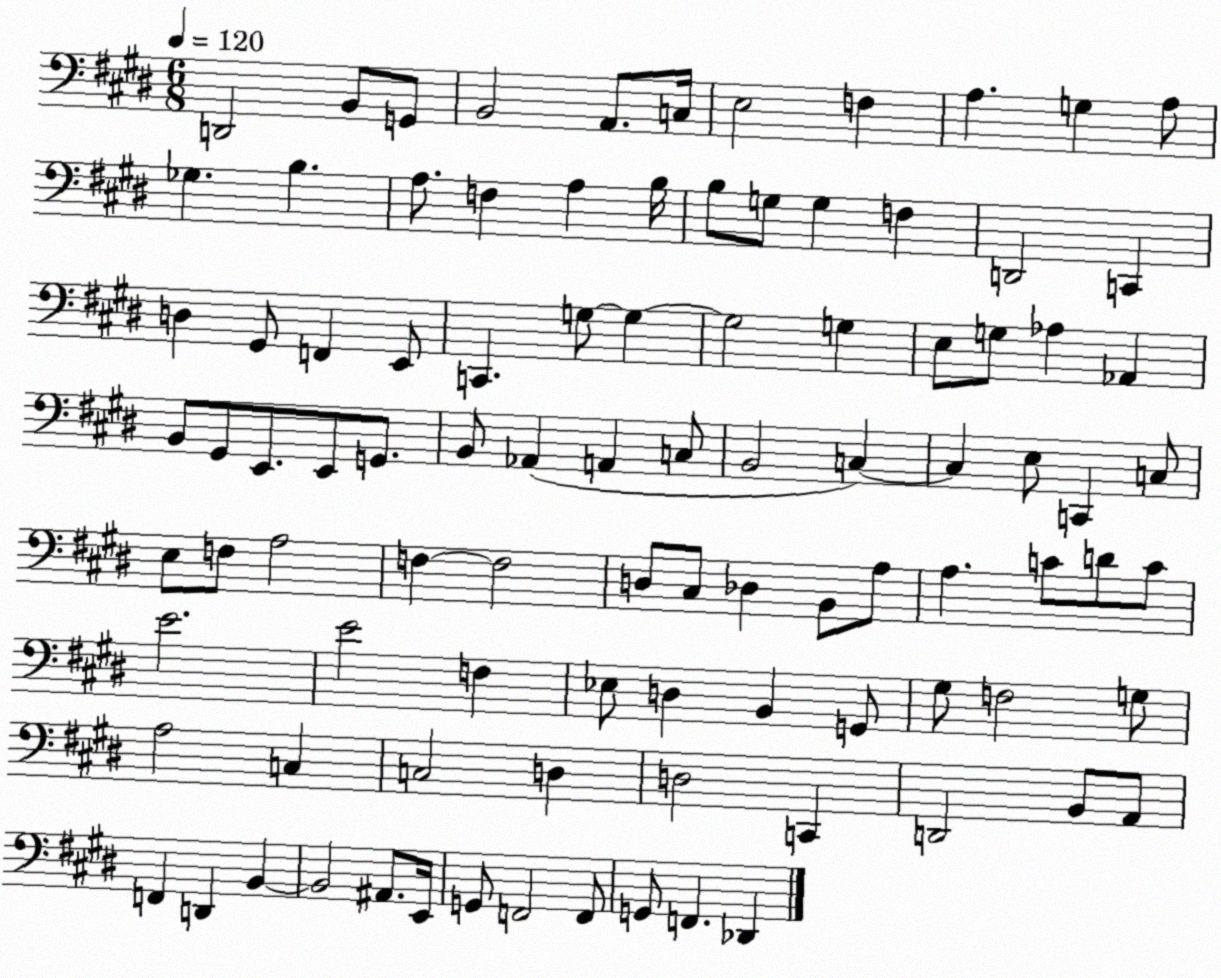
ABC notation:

X:1
T:
M:6/8
L:1/8
Q:1/4=120
K:E clef=bass
=D,,4 B,, =G,, | B,,4 A,,3/2 =C,/2 | E,4 =F,2 | A,3 =G,2 A, |
_G,3 B,3 | A,3/2 =F,2 A,2 B,/2 | B, =G, =G,2 =F,2 | =D,,4 =C,,2 |
=D,2 G,, =F,,2 E,, | =C,,3 =G,- =G,2- | =G,4 =G,2 | E, =G, _A,2 _A,,2 |
B,, G,, E,,3/2 E,, =G,,3/2 | B,, (_A,,2 =A,,2 =C, | B,,4 =C,2-) | =C,2 E, =C,,2 =C, |
E, =F, A,4 | =F,2- =F,4 | =D, C, _D,2 B,, A, | A,3 =C =D =C |
E6 | E4 =F,2 | _E, =D,2 B,,2 =G,, | G, =F,4 =G, |
A,4 =C,2 | =C,4 =D,2 | =D,4 =C,,2 | =D,,4 B,, A,, |
=F,,2 =D,,2 B,,2- | B,,4 ^A,,3/2 E,,/2 | =G,, =F,,4 =F,, | =G,, =F,,3 _D,,2 |]